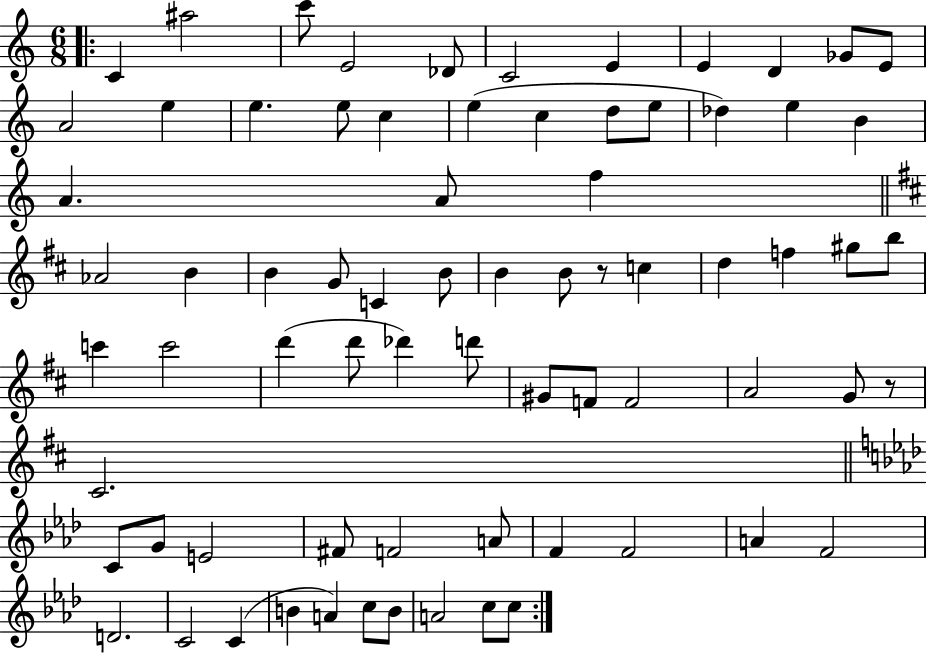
{
  \clef treble
  \numericTimeSignature
  \time 6/8
  \key c \major
  \repeat volta 2 { \bar ".|:" c'4 ais''2 | c'''8 e'2 des'8 | c'2 e'4 | e'4 d'4 ges'8 e'8 | \break a'2 e''4 | e''4. e''8 c''4 | e''4( c''4 d''8 e''8 | des''4) e''4 b'4 | \break a'4. a'8 f''4 | \bar "||" \break \key b \minor aes'2 b'4 | b'4 g'8 c'4 b'8 | b'4 b'8 r8 c''4 | d''4 f''4 gis''8 b''8 | \break c'''4 c'''2 | d'''4( d'''8 des'''4) d'''8 | gis'8 f'8 f'2 | a'2 g'8 r8 | \break cis'2. | \bar "||" \break \key f \minor c'8 g'8 e'2 | fis'8 f'2 a'8 | f'4 f'2 | a'4 f'2 | \break d'2. | c'2 c'4( | b'4 a'4) c''8 b'8 | a'2 c''8 c''8 | \break }
}